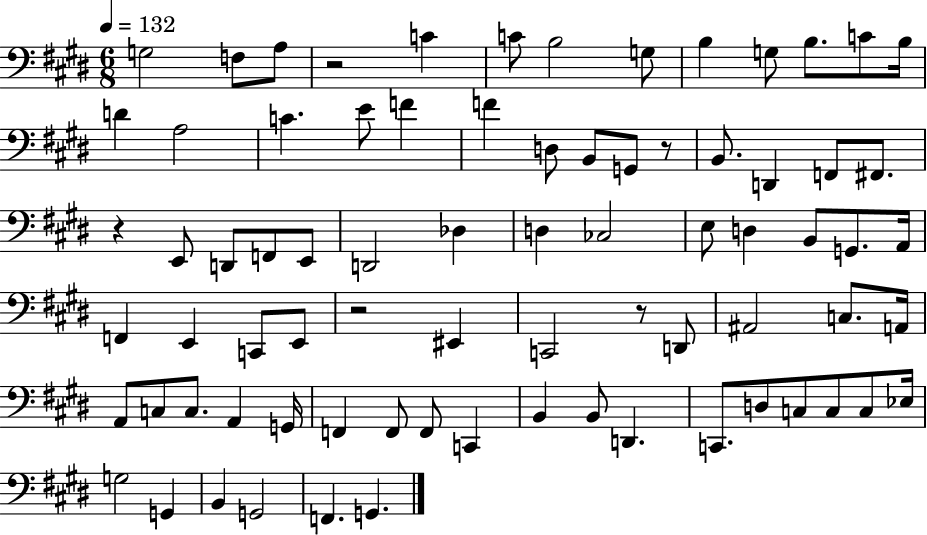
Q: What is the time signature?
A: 6/8